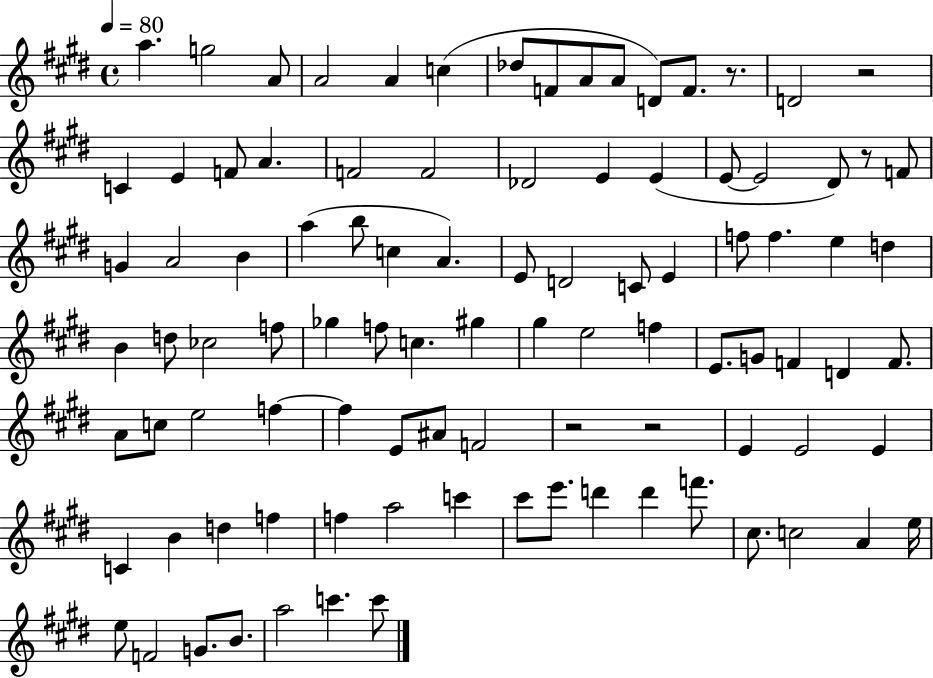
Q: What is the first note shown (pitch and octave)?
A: A5